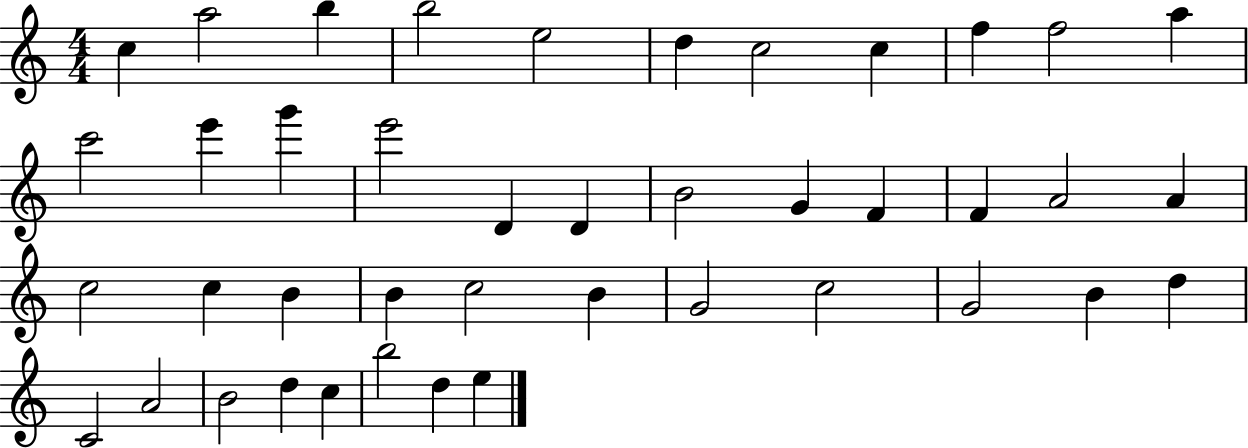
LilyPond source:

{
  \clef treble
  \numericTimeSignature
  \time 4/4
  \key c \major
  c''4 a''2 b''4 | b''2 e''2 | d''4 c''2 c''4 | f''4 f''2 a''4 | \break c'''2 e'''4 g'''4 | e'''2 d'4 d'4 | b'2 g'4 f'4 | f'4 a'2 a'4 | \break c''2 c''4 b'4 | b'4 c''2 b'4 | g'2 c''2 | g'2 b'4 d''4 | \break c'2 a'2 | b'2 d''4 c''4 | b''2 d''4 e''4 | \bar "|."
}